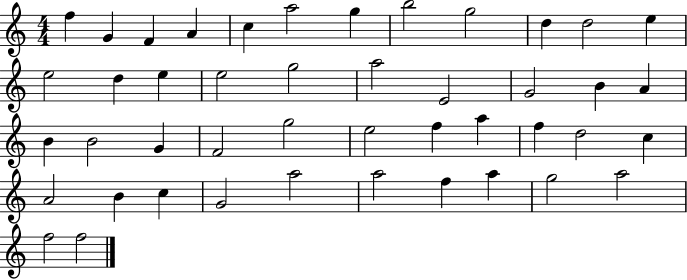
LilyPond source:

{
  \clef treble
  \numericTimeSignature
  \time 4/4
  \key c \major
  f''4 g'4 f'4 a'4 | c''4 a''2 g''4 | b''2 g''2 | d''4 d''2 e''4 | \break e''2 d''4 e''4 | e''2 g''2 | a''2 e'2 | g'2 b'4 a'4 | \break b'4 b'2 g'4 | f'2 g''2 | e''2 f''4 a''4 | f''4 d''2 c''4 | \break a'2 b'4 c''4 | g'2 a''2 | a''2 f''4 a''4 | g''2 a''2 | \break f''2 f''2 | \bar "|."
}